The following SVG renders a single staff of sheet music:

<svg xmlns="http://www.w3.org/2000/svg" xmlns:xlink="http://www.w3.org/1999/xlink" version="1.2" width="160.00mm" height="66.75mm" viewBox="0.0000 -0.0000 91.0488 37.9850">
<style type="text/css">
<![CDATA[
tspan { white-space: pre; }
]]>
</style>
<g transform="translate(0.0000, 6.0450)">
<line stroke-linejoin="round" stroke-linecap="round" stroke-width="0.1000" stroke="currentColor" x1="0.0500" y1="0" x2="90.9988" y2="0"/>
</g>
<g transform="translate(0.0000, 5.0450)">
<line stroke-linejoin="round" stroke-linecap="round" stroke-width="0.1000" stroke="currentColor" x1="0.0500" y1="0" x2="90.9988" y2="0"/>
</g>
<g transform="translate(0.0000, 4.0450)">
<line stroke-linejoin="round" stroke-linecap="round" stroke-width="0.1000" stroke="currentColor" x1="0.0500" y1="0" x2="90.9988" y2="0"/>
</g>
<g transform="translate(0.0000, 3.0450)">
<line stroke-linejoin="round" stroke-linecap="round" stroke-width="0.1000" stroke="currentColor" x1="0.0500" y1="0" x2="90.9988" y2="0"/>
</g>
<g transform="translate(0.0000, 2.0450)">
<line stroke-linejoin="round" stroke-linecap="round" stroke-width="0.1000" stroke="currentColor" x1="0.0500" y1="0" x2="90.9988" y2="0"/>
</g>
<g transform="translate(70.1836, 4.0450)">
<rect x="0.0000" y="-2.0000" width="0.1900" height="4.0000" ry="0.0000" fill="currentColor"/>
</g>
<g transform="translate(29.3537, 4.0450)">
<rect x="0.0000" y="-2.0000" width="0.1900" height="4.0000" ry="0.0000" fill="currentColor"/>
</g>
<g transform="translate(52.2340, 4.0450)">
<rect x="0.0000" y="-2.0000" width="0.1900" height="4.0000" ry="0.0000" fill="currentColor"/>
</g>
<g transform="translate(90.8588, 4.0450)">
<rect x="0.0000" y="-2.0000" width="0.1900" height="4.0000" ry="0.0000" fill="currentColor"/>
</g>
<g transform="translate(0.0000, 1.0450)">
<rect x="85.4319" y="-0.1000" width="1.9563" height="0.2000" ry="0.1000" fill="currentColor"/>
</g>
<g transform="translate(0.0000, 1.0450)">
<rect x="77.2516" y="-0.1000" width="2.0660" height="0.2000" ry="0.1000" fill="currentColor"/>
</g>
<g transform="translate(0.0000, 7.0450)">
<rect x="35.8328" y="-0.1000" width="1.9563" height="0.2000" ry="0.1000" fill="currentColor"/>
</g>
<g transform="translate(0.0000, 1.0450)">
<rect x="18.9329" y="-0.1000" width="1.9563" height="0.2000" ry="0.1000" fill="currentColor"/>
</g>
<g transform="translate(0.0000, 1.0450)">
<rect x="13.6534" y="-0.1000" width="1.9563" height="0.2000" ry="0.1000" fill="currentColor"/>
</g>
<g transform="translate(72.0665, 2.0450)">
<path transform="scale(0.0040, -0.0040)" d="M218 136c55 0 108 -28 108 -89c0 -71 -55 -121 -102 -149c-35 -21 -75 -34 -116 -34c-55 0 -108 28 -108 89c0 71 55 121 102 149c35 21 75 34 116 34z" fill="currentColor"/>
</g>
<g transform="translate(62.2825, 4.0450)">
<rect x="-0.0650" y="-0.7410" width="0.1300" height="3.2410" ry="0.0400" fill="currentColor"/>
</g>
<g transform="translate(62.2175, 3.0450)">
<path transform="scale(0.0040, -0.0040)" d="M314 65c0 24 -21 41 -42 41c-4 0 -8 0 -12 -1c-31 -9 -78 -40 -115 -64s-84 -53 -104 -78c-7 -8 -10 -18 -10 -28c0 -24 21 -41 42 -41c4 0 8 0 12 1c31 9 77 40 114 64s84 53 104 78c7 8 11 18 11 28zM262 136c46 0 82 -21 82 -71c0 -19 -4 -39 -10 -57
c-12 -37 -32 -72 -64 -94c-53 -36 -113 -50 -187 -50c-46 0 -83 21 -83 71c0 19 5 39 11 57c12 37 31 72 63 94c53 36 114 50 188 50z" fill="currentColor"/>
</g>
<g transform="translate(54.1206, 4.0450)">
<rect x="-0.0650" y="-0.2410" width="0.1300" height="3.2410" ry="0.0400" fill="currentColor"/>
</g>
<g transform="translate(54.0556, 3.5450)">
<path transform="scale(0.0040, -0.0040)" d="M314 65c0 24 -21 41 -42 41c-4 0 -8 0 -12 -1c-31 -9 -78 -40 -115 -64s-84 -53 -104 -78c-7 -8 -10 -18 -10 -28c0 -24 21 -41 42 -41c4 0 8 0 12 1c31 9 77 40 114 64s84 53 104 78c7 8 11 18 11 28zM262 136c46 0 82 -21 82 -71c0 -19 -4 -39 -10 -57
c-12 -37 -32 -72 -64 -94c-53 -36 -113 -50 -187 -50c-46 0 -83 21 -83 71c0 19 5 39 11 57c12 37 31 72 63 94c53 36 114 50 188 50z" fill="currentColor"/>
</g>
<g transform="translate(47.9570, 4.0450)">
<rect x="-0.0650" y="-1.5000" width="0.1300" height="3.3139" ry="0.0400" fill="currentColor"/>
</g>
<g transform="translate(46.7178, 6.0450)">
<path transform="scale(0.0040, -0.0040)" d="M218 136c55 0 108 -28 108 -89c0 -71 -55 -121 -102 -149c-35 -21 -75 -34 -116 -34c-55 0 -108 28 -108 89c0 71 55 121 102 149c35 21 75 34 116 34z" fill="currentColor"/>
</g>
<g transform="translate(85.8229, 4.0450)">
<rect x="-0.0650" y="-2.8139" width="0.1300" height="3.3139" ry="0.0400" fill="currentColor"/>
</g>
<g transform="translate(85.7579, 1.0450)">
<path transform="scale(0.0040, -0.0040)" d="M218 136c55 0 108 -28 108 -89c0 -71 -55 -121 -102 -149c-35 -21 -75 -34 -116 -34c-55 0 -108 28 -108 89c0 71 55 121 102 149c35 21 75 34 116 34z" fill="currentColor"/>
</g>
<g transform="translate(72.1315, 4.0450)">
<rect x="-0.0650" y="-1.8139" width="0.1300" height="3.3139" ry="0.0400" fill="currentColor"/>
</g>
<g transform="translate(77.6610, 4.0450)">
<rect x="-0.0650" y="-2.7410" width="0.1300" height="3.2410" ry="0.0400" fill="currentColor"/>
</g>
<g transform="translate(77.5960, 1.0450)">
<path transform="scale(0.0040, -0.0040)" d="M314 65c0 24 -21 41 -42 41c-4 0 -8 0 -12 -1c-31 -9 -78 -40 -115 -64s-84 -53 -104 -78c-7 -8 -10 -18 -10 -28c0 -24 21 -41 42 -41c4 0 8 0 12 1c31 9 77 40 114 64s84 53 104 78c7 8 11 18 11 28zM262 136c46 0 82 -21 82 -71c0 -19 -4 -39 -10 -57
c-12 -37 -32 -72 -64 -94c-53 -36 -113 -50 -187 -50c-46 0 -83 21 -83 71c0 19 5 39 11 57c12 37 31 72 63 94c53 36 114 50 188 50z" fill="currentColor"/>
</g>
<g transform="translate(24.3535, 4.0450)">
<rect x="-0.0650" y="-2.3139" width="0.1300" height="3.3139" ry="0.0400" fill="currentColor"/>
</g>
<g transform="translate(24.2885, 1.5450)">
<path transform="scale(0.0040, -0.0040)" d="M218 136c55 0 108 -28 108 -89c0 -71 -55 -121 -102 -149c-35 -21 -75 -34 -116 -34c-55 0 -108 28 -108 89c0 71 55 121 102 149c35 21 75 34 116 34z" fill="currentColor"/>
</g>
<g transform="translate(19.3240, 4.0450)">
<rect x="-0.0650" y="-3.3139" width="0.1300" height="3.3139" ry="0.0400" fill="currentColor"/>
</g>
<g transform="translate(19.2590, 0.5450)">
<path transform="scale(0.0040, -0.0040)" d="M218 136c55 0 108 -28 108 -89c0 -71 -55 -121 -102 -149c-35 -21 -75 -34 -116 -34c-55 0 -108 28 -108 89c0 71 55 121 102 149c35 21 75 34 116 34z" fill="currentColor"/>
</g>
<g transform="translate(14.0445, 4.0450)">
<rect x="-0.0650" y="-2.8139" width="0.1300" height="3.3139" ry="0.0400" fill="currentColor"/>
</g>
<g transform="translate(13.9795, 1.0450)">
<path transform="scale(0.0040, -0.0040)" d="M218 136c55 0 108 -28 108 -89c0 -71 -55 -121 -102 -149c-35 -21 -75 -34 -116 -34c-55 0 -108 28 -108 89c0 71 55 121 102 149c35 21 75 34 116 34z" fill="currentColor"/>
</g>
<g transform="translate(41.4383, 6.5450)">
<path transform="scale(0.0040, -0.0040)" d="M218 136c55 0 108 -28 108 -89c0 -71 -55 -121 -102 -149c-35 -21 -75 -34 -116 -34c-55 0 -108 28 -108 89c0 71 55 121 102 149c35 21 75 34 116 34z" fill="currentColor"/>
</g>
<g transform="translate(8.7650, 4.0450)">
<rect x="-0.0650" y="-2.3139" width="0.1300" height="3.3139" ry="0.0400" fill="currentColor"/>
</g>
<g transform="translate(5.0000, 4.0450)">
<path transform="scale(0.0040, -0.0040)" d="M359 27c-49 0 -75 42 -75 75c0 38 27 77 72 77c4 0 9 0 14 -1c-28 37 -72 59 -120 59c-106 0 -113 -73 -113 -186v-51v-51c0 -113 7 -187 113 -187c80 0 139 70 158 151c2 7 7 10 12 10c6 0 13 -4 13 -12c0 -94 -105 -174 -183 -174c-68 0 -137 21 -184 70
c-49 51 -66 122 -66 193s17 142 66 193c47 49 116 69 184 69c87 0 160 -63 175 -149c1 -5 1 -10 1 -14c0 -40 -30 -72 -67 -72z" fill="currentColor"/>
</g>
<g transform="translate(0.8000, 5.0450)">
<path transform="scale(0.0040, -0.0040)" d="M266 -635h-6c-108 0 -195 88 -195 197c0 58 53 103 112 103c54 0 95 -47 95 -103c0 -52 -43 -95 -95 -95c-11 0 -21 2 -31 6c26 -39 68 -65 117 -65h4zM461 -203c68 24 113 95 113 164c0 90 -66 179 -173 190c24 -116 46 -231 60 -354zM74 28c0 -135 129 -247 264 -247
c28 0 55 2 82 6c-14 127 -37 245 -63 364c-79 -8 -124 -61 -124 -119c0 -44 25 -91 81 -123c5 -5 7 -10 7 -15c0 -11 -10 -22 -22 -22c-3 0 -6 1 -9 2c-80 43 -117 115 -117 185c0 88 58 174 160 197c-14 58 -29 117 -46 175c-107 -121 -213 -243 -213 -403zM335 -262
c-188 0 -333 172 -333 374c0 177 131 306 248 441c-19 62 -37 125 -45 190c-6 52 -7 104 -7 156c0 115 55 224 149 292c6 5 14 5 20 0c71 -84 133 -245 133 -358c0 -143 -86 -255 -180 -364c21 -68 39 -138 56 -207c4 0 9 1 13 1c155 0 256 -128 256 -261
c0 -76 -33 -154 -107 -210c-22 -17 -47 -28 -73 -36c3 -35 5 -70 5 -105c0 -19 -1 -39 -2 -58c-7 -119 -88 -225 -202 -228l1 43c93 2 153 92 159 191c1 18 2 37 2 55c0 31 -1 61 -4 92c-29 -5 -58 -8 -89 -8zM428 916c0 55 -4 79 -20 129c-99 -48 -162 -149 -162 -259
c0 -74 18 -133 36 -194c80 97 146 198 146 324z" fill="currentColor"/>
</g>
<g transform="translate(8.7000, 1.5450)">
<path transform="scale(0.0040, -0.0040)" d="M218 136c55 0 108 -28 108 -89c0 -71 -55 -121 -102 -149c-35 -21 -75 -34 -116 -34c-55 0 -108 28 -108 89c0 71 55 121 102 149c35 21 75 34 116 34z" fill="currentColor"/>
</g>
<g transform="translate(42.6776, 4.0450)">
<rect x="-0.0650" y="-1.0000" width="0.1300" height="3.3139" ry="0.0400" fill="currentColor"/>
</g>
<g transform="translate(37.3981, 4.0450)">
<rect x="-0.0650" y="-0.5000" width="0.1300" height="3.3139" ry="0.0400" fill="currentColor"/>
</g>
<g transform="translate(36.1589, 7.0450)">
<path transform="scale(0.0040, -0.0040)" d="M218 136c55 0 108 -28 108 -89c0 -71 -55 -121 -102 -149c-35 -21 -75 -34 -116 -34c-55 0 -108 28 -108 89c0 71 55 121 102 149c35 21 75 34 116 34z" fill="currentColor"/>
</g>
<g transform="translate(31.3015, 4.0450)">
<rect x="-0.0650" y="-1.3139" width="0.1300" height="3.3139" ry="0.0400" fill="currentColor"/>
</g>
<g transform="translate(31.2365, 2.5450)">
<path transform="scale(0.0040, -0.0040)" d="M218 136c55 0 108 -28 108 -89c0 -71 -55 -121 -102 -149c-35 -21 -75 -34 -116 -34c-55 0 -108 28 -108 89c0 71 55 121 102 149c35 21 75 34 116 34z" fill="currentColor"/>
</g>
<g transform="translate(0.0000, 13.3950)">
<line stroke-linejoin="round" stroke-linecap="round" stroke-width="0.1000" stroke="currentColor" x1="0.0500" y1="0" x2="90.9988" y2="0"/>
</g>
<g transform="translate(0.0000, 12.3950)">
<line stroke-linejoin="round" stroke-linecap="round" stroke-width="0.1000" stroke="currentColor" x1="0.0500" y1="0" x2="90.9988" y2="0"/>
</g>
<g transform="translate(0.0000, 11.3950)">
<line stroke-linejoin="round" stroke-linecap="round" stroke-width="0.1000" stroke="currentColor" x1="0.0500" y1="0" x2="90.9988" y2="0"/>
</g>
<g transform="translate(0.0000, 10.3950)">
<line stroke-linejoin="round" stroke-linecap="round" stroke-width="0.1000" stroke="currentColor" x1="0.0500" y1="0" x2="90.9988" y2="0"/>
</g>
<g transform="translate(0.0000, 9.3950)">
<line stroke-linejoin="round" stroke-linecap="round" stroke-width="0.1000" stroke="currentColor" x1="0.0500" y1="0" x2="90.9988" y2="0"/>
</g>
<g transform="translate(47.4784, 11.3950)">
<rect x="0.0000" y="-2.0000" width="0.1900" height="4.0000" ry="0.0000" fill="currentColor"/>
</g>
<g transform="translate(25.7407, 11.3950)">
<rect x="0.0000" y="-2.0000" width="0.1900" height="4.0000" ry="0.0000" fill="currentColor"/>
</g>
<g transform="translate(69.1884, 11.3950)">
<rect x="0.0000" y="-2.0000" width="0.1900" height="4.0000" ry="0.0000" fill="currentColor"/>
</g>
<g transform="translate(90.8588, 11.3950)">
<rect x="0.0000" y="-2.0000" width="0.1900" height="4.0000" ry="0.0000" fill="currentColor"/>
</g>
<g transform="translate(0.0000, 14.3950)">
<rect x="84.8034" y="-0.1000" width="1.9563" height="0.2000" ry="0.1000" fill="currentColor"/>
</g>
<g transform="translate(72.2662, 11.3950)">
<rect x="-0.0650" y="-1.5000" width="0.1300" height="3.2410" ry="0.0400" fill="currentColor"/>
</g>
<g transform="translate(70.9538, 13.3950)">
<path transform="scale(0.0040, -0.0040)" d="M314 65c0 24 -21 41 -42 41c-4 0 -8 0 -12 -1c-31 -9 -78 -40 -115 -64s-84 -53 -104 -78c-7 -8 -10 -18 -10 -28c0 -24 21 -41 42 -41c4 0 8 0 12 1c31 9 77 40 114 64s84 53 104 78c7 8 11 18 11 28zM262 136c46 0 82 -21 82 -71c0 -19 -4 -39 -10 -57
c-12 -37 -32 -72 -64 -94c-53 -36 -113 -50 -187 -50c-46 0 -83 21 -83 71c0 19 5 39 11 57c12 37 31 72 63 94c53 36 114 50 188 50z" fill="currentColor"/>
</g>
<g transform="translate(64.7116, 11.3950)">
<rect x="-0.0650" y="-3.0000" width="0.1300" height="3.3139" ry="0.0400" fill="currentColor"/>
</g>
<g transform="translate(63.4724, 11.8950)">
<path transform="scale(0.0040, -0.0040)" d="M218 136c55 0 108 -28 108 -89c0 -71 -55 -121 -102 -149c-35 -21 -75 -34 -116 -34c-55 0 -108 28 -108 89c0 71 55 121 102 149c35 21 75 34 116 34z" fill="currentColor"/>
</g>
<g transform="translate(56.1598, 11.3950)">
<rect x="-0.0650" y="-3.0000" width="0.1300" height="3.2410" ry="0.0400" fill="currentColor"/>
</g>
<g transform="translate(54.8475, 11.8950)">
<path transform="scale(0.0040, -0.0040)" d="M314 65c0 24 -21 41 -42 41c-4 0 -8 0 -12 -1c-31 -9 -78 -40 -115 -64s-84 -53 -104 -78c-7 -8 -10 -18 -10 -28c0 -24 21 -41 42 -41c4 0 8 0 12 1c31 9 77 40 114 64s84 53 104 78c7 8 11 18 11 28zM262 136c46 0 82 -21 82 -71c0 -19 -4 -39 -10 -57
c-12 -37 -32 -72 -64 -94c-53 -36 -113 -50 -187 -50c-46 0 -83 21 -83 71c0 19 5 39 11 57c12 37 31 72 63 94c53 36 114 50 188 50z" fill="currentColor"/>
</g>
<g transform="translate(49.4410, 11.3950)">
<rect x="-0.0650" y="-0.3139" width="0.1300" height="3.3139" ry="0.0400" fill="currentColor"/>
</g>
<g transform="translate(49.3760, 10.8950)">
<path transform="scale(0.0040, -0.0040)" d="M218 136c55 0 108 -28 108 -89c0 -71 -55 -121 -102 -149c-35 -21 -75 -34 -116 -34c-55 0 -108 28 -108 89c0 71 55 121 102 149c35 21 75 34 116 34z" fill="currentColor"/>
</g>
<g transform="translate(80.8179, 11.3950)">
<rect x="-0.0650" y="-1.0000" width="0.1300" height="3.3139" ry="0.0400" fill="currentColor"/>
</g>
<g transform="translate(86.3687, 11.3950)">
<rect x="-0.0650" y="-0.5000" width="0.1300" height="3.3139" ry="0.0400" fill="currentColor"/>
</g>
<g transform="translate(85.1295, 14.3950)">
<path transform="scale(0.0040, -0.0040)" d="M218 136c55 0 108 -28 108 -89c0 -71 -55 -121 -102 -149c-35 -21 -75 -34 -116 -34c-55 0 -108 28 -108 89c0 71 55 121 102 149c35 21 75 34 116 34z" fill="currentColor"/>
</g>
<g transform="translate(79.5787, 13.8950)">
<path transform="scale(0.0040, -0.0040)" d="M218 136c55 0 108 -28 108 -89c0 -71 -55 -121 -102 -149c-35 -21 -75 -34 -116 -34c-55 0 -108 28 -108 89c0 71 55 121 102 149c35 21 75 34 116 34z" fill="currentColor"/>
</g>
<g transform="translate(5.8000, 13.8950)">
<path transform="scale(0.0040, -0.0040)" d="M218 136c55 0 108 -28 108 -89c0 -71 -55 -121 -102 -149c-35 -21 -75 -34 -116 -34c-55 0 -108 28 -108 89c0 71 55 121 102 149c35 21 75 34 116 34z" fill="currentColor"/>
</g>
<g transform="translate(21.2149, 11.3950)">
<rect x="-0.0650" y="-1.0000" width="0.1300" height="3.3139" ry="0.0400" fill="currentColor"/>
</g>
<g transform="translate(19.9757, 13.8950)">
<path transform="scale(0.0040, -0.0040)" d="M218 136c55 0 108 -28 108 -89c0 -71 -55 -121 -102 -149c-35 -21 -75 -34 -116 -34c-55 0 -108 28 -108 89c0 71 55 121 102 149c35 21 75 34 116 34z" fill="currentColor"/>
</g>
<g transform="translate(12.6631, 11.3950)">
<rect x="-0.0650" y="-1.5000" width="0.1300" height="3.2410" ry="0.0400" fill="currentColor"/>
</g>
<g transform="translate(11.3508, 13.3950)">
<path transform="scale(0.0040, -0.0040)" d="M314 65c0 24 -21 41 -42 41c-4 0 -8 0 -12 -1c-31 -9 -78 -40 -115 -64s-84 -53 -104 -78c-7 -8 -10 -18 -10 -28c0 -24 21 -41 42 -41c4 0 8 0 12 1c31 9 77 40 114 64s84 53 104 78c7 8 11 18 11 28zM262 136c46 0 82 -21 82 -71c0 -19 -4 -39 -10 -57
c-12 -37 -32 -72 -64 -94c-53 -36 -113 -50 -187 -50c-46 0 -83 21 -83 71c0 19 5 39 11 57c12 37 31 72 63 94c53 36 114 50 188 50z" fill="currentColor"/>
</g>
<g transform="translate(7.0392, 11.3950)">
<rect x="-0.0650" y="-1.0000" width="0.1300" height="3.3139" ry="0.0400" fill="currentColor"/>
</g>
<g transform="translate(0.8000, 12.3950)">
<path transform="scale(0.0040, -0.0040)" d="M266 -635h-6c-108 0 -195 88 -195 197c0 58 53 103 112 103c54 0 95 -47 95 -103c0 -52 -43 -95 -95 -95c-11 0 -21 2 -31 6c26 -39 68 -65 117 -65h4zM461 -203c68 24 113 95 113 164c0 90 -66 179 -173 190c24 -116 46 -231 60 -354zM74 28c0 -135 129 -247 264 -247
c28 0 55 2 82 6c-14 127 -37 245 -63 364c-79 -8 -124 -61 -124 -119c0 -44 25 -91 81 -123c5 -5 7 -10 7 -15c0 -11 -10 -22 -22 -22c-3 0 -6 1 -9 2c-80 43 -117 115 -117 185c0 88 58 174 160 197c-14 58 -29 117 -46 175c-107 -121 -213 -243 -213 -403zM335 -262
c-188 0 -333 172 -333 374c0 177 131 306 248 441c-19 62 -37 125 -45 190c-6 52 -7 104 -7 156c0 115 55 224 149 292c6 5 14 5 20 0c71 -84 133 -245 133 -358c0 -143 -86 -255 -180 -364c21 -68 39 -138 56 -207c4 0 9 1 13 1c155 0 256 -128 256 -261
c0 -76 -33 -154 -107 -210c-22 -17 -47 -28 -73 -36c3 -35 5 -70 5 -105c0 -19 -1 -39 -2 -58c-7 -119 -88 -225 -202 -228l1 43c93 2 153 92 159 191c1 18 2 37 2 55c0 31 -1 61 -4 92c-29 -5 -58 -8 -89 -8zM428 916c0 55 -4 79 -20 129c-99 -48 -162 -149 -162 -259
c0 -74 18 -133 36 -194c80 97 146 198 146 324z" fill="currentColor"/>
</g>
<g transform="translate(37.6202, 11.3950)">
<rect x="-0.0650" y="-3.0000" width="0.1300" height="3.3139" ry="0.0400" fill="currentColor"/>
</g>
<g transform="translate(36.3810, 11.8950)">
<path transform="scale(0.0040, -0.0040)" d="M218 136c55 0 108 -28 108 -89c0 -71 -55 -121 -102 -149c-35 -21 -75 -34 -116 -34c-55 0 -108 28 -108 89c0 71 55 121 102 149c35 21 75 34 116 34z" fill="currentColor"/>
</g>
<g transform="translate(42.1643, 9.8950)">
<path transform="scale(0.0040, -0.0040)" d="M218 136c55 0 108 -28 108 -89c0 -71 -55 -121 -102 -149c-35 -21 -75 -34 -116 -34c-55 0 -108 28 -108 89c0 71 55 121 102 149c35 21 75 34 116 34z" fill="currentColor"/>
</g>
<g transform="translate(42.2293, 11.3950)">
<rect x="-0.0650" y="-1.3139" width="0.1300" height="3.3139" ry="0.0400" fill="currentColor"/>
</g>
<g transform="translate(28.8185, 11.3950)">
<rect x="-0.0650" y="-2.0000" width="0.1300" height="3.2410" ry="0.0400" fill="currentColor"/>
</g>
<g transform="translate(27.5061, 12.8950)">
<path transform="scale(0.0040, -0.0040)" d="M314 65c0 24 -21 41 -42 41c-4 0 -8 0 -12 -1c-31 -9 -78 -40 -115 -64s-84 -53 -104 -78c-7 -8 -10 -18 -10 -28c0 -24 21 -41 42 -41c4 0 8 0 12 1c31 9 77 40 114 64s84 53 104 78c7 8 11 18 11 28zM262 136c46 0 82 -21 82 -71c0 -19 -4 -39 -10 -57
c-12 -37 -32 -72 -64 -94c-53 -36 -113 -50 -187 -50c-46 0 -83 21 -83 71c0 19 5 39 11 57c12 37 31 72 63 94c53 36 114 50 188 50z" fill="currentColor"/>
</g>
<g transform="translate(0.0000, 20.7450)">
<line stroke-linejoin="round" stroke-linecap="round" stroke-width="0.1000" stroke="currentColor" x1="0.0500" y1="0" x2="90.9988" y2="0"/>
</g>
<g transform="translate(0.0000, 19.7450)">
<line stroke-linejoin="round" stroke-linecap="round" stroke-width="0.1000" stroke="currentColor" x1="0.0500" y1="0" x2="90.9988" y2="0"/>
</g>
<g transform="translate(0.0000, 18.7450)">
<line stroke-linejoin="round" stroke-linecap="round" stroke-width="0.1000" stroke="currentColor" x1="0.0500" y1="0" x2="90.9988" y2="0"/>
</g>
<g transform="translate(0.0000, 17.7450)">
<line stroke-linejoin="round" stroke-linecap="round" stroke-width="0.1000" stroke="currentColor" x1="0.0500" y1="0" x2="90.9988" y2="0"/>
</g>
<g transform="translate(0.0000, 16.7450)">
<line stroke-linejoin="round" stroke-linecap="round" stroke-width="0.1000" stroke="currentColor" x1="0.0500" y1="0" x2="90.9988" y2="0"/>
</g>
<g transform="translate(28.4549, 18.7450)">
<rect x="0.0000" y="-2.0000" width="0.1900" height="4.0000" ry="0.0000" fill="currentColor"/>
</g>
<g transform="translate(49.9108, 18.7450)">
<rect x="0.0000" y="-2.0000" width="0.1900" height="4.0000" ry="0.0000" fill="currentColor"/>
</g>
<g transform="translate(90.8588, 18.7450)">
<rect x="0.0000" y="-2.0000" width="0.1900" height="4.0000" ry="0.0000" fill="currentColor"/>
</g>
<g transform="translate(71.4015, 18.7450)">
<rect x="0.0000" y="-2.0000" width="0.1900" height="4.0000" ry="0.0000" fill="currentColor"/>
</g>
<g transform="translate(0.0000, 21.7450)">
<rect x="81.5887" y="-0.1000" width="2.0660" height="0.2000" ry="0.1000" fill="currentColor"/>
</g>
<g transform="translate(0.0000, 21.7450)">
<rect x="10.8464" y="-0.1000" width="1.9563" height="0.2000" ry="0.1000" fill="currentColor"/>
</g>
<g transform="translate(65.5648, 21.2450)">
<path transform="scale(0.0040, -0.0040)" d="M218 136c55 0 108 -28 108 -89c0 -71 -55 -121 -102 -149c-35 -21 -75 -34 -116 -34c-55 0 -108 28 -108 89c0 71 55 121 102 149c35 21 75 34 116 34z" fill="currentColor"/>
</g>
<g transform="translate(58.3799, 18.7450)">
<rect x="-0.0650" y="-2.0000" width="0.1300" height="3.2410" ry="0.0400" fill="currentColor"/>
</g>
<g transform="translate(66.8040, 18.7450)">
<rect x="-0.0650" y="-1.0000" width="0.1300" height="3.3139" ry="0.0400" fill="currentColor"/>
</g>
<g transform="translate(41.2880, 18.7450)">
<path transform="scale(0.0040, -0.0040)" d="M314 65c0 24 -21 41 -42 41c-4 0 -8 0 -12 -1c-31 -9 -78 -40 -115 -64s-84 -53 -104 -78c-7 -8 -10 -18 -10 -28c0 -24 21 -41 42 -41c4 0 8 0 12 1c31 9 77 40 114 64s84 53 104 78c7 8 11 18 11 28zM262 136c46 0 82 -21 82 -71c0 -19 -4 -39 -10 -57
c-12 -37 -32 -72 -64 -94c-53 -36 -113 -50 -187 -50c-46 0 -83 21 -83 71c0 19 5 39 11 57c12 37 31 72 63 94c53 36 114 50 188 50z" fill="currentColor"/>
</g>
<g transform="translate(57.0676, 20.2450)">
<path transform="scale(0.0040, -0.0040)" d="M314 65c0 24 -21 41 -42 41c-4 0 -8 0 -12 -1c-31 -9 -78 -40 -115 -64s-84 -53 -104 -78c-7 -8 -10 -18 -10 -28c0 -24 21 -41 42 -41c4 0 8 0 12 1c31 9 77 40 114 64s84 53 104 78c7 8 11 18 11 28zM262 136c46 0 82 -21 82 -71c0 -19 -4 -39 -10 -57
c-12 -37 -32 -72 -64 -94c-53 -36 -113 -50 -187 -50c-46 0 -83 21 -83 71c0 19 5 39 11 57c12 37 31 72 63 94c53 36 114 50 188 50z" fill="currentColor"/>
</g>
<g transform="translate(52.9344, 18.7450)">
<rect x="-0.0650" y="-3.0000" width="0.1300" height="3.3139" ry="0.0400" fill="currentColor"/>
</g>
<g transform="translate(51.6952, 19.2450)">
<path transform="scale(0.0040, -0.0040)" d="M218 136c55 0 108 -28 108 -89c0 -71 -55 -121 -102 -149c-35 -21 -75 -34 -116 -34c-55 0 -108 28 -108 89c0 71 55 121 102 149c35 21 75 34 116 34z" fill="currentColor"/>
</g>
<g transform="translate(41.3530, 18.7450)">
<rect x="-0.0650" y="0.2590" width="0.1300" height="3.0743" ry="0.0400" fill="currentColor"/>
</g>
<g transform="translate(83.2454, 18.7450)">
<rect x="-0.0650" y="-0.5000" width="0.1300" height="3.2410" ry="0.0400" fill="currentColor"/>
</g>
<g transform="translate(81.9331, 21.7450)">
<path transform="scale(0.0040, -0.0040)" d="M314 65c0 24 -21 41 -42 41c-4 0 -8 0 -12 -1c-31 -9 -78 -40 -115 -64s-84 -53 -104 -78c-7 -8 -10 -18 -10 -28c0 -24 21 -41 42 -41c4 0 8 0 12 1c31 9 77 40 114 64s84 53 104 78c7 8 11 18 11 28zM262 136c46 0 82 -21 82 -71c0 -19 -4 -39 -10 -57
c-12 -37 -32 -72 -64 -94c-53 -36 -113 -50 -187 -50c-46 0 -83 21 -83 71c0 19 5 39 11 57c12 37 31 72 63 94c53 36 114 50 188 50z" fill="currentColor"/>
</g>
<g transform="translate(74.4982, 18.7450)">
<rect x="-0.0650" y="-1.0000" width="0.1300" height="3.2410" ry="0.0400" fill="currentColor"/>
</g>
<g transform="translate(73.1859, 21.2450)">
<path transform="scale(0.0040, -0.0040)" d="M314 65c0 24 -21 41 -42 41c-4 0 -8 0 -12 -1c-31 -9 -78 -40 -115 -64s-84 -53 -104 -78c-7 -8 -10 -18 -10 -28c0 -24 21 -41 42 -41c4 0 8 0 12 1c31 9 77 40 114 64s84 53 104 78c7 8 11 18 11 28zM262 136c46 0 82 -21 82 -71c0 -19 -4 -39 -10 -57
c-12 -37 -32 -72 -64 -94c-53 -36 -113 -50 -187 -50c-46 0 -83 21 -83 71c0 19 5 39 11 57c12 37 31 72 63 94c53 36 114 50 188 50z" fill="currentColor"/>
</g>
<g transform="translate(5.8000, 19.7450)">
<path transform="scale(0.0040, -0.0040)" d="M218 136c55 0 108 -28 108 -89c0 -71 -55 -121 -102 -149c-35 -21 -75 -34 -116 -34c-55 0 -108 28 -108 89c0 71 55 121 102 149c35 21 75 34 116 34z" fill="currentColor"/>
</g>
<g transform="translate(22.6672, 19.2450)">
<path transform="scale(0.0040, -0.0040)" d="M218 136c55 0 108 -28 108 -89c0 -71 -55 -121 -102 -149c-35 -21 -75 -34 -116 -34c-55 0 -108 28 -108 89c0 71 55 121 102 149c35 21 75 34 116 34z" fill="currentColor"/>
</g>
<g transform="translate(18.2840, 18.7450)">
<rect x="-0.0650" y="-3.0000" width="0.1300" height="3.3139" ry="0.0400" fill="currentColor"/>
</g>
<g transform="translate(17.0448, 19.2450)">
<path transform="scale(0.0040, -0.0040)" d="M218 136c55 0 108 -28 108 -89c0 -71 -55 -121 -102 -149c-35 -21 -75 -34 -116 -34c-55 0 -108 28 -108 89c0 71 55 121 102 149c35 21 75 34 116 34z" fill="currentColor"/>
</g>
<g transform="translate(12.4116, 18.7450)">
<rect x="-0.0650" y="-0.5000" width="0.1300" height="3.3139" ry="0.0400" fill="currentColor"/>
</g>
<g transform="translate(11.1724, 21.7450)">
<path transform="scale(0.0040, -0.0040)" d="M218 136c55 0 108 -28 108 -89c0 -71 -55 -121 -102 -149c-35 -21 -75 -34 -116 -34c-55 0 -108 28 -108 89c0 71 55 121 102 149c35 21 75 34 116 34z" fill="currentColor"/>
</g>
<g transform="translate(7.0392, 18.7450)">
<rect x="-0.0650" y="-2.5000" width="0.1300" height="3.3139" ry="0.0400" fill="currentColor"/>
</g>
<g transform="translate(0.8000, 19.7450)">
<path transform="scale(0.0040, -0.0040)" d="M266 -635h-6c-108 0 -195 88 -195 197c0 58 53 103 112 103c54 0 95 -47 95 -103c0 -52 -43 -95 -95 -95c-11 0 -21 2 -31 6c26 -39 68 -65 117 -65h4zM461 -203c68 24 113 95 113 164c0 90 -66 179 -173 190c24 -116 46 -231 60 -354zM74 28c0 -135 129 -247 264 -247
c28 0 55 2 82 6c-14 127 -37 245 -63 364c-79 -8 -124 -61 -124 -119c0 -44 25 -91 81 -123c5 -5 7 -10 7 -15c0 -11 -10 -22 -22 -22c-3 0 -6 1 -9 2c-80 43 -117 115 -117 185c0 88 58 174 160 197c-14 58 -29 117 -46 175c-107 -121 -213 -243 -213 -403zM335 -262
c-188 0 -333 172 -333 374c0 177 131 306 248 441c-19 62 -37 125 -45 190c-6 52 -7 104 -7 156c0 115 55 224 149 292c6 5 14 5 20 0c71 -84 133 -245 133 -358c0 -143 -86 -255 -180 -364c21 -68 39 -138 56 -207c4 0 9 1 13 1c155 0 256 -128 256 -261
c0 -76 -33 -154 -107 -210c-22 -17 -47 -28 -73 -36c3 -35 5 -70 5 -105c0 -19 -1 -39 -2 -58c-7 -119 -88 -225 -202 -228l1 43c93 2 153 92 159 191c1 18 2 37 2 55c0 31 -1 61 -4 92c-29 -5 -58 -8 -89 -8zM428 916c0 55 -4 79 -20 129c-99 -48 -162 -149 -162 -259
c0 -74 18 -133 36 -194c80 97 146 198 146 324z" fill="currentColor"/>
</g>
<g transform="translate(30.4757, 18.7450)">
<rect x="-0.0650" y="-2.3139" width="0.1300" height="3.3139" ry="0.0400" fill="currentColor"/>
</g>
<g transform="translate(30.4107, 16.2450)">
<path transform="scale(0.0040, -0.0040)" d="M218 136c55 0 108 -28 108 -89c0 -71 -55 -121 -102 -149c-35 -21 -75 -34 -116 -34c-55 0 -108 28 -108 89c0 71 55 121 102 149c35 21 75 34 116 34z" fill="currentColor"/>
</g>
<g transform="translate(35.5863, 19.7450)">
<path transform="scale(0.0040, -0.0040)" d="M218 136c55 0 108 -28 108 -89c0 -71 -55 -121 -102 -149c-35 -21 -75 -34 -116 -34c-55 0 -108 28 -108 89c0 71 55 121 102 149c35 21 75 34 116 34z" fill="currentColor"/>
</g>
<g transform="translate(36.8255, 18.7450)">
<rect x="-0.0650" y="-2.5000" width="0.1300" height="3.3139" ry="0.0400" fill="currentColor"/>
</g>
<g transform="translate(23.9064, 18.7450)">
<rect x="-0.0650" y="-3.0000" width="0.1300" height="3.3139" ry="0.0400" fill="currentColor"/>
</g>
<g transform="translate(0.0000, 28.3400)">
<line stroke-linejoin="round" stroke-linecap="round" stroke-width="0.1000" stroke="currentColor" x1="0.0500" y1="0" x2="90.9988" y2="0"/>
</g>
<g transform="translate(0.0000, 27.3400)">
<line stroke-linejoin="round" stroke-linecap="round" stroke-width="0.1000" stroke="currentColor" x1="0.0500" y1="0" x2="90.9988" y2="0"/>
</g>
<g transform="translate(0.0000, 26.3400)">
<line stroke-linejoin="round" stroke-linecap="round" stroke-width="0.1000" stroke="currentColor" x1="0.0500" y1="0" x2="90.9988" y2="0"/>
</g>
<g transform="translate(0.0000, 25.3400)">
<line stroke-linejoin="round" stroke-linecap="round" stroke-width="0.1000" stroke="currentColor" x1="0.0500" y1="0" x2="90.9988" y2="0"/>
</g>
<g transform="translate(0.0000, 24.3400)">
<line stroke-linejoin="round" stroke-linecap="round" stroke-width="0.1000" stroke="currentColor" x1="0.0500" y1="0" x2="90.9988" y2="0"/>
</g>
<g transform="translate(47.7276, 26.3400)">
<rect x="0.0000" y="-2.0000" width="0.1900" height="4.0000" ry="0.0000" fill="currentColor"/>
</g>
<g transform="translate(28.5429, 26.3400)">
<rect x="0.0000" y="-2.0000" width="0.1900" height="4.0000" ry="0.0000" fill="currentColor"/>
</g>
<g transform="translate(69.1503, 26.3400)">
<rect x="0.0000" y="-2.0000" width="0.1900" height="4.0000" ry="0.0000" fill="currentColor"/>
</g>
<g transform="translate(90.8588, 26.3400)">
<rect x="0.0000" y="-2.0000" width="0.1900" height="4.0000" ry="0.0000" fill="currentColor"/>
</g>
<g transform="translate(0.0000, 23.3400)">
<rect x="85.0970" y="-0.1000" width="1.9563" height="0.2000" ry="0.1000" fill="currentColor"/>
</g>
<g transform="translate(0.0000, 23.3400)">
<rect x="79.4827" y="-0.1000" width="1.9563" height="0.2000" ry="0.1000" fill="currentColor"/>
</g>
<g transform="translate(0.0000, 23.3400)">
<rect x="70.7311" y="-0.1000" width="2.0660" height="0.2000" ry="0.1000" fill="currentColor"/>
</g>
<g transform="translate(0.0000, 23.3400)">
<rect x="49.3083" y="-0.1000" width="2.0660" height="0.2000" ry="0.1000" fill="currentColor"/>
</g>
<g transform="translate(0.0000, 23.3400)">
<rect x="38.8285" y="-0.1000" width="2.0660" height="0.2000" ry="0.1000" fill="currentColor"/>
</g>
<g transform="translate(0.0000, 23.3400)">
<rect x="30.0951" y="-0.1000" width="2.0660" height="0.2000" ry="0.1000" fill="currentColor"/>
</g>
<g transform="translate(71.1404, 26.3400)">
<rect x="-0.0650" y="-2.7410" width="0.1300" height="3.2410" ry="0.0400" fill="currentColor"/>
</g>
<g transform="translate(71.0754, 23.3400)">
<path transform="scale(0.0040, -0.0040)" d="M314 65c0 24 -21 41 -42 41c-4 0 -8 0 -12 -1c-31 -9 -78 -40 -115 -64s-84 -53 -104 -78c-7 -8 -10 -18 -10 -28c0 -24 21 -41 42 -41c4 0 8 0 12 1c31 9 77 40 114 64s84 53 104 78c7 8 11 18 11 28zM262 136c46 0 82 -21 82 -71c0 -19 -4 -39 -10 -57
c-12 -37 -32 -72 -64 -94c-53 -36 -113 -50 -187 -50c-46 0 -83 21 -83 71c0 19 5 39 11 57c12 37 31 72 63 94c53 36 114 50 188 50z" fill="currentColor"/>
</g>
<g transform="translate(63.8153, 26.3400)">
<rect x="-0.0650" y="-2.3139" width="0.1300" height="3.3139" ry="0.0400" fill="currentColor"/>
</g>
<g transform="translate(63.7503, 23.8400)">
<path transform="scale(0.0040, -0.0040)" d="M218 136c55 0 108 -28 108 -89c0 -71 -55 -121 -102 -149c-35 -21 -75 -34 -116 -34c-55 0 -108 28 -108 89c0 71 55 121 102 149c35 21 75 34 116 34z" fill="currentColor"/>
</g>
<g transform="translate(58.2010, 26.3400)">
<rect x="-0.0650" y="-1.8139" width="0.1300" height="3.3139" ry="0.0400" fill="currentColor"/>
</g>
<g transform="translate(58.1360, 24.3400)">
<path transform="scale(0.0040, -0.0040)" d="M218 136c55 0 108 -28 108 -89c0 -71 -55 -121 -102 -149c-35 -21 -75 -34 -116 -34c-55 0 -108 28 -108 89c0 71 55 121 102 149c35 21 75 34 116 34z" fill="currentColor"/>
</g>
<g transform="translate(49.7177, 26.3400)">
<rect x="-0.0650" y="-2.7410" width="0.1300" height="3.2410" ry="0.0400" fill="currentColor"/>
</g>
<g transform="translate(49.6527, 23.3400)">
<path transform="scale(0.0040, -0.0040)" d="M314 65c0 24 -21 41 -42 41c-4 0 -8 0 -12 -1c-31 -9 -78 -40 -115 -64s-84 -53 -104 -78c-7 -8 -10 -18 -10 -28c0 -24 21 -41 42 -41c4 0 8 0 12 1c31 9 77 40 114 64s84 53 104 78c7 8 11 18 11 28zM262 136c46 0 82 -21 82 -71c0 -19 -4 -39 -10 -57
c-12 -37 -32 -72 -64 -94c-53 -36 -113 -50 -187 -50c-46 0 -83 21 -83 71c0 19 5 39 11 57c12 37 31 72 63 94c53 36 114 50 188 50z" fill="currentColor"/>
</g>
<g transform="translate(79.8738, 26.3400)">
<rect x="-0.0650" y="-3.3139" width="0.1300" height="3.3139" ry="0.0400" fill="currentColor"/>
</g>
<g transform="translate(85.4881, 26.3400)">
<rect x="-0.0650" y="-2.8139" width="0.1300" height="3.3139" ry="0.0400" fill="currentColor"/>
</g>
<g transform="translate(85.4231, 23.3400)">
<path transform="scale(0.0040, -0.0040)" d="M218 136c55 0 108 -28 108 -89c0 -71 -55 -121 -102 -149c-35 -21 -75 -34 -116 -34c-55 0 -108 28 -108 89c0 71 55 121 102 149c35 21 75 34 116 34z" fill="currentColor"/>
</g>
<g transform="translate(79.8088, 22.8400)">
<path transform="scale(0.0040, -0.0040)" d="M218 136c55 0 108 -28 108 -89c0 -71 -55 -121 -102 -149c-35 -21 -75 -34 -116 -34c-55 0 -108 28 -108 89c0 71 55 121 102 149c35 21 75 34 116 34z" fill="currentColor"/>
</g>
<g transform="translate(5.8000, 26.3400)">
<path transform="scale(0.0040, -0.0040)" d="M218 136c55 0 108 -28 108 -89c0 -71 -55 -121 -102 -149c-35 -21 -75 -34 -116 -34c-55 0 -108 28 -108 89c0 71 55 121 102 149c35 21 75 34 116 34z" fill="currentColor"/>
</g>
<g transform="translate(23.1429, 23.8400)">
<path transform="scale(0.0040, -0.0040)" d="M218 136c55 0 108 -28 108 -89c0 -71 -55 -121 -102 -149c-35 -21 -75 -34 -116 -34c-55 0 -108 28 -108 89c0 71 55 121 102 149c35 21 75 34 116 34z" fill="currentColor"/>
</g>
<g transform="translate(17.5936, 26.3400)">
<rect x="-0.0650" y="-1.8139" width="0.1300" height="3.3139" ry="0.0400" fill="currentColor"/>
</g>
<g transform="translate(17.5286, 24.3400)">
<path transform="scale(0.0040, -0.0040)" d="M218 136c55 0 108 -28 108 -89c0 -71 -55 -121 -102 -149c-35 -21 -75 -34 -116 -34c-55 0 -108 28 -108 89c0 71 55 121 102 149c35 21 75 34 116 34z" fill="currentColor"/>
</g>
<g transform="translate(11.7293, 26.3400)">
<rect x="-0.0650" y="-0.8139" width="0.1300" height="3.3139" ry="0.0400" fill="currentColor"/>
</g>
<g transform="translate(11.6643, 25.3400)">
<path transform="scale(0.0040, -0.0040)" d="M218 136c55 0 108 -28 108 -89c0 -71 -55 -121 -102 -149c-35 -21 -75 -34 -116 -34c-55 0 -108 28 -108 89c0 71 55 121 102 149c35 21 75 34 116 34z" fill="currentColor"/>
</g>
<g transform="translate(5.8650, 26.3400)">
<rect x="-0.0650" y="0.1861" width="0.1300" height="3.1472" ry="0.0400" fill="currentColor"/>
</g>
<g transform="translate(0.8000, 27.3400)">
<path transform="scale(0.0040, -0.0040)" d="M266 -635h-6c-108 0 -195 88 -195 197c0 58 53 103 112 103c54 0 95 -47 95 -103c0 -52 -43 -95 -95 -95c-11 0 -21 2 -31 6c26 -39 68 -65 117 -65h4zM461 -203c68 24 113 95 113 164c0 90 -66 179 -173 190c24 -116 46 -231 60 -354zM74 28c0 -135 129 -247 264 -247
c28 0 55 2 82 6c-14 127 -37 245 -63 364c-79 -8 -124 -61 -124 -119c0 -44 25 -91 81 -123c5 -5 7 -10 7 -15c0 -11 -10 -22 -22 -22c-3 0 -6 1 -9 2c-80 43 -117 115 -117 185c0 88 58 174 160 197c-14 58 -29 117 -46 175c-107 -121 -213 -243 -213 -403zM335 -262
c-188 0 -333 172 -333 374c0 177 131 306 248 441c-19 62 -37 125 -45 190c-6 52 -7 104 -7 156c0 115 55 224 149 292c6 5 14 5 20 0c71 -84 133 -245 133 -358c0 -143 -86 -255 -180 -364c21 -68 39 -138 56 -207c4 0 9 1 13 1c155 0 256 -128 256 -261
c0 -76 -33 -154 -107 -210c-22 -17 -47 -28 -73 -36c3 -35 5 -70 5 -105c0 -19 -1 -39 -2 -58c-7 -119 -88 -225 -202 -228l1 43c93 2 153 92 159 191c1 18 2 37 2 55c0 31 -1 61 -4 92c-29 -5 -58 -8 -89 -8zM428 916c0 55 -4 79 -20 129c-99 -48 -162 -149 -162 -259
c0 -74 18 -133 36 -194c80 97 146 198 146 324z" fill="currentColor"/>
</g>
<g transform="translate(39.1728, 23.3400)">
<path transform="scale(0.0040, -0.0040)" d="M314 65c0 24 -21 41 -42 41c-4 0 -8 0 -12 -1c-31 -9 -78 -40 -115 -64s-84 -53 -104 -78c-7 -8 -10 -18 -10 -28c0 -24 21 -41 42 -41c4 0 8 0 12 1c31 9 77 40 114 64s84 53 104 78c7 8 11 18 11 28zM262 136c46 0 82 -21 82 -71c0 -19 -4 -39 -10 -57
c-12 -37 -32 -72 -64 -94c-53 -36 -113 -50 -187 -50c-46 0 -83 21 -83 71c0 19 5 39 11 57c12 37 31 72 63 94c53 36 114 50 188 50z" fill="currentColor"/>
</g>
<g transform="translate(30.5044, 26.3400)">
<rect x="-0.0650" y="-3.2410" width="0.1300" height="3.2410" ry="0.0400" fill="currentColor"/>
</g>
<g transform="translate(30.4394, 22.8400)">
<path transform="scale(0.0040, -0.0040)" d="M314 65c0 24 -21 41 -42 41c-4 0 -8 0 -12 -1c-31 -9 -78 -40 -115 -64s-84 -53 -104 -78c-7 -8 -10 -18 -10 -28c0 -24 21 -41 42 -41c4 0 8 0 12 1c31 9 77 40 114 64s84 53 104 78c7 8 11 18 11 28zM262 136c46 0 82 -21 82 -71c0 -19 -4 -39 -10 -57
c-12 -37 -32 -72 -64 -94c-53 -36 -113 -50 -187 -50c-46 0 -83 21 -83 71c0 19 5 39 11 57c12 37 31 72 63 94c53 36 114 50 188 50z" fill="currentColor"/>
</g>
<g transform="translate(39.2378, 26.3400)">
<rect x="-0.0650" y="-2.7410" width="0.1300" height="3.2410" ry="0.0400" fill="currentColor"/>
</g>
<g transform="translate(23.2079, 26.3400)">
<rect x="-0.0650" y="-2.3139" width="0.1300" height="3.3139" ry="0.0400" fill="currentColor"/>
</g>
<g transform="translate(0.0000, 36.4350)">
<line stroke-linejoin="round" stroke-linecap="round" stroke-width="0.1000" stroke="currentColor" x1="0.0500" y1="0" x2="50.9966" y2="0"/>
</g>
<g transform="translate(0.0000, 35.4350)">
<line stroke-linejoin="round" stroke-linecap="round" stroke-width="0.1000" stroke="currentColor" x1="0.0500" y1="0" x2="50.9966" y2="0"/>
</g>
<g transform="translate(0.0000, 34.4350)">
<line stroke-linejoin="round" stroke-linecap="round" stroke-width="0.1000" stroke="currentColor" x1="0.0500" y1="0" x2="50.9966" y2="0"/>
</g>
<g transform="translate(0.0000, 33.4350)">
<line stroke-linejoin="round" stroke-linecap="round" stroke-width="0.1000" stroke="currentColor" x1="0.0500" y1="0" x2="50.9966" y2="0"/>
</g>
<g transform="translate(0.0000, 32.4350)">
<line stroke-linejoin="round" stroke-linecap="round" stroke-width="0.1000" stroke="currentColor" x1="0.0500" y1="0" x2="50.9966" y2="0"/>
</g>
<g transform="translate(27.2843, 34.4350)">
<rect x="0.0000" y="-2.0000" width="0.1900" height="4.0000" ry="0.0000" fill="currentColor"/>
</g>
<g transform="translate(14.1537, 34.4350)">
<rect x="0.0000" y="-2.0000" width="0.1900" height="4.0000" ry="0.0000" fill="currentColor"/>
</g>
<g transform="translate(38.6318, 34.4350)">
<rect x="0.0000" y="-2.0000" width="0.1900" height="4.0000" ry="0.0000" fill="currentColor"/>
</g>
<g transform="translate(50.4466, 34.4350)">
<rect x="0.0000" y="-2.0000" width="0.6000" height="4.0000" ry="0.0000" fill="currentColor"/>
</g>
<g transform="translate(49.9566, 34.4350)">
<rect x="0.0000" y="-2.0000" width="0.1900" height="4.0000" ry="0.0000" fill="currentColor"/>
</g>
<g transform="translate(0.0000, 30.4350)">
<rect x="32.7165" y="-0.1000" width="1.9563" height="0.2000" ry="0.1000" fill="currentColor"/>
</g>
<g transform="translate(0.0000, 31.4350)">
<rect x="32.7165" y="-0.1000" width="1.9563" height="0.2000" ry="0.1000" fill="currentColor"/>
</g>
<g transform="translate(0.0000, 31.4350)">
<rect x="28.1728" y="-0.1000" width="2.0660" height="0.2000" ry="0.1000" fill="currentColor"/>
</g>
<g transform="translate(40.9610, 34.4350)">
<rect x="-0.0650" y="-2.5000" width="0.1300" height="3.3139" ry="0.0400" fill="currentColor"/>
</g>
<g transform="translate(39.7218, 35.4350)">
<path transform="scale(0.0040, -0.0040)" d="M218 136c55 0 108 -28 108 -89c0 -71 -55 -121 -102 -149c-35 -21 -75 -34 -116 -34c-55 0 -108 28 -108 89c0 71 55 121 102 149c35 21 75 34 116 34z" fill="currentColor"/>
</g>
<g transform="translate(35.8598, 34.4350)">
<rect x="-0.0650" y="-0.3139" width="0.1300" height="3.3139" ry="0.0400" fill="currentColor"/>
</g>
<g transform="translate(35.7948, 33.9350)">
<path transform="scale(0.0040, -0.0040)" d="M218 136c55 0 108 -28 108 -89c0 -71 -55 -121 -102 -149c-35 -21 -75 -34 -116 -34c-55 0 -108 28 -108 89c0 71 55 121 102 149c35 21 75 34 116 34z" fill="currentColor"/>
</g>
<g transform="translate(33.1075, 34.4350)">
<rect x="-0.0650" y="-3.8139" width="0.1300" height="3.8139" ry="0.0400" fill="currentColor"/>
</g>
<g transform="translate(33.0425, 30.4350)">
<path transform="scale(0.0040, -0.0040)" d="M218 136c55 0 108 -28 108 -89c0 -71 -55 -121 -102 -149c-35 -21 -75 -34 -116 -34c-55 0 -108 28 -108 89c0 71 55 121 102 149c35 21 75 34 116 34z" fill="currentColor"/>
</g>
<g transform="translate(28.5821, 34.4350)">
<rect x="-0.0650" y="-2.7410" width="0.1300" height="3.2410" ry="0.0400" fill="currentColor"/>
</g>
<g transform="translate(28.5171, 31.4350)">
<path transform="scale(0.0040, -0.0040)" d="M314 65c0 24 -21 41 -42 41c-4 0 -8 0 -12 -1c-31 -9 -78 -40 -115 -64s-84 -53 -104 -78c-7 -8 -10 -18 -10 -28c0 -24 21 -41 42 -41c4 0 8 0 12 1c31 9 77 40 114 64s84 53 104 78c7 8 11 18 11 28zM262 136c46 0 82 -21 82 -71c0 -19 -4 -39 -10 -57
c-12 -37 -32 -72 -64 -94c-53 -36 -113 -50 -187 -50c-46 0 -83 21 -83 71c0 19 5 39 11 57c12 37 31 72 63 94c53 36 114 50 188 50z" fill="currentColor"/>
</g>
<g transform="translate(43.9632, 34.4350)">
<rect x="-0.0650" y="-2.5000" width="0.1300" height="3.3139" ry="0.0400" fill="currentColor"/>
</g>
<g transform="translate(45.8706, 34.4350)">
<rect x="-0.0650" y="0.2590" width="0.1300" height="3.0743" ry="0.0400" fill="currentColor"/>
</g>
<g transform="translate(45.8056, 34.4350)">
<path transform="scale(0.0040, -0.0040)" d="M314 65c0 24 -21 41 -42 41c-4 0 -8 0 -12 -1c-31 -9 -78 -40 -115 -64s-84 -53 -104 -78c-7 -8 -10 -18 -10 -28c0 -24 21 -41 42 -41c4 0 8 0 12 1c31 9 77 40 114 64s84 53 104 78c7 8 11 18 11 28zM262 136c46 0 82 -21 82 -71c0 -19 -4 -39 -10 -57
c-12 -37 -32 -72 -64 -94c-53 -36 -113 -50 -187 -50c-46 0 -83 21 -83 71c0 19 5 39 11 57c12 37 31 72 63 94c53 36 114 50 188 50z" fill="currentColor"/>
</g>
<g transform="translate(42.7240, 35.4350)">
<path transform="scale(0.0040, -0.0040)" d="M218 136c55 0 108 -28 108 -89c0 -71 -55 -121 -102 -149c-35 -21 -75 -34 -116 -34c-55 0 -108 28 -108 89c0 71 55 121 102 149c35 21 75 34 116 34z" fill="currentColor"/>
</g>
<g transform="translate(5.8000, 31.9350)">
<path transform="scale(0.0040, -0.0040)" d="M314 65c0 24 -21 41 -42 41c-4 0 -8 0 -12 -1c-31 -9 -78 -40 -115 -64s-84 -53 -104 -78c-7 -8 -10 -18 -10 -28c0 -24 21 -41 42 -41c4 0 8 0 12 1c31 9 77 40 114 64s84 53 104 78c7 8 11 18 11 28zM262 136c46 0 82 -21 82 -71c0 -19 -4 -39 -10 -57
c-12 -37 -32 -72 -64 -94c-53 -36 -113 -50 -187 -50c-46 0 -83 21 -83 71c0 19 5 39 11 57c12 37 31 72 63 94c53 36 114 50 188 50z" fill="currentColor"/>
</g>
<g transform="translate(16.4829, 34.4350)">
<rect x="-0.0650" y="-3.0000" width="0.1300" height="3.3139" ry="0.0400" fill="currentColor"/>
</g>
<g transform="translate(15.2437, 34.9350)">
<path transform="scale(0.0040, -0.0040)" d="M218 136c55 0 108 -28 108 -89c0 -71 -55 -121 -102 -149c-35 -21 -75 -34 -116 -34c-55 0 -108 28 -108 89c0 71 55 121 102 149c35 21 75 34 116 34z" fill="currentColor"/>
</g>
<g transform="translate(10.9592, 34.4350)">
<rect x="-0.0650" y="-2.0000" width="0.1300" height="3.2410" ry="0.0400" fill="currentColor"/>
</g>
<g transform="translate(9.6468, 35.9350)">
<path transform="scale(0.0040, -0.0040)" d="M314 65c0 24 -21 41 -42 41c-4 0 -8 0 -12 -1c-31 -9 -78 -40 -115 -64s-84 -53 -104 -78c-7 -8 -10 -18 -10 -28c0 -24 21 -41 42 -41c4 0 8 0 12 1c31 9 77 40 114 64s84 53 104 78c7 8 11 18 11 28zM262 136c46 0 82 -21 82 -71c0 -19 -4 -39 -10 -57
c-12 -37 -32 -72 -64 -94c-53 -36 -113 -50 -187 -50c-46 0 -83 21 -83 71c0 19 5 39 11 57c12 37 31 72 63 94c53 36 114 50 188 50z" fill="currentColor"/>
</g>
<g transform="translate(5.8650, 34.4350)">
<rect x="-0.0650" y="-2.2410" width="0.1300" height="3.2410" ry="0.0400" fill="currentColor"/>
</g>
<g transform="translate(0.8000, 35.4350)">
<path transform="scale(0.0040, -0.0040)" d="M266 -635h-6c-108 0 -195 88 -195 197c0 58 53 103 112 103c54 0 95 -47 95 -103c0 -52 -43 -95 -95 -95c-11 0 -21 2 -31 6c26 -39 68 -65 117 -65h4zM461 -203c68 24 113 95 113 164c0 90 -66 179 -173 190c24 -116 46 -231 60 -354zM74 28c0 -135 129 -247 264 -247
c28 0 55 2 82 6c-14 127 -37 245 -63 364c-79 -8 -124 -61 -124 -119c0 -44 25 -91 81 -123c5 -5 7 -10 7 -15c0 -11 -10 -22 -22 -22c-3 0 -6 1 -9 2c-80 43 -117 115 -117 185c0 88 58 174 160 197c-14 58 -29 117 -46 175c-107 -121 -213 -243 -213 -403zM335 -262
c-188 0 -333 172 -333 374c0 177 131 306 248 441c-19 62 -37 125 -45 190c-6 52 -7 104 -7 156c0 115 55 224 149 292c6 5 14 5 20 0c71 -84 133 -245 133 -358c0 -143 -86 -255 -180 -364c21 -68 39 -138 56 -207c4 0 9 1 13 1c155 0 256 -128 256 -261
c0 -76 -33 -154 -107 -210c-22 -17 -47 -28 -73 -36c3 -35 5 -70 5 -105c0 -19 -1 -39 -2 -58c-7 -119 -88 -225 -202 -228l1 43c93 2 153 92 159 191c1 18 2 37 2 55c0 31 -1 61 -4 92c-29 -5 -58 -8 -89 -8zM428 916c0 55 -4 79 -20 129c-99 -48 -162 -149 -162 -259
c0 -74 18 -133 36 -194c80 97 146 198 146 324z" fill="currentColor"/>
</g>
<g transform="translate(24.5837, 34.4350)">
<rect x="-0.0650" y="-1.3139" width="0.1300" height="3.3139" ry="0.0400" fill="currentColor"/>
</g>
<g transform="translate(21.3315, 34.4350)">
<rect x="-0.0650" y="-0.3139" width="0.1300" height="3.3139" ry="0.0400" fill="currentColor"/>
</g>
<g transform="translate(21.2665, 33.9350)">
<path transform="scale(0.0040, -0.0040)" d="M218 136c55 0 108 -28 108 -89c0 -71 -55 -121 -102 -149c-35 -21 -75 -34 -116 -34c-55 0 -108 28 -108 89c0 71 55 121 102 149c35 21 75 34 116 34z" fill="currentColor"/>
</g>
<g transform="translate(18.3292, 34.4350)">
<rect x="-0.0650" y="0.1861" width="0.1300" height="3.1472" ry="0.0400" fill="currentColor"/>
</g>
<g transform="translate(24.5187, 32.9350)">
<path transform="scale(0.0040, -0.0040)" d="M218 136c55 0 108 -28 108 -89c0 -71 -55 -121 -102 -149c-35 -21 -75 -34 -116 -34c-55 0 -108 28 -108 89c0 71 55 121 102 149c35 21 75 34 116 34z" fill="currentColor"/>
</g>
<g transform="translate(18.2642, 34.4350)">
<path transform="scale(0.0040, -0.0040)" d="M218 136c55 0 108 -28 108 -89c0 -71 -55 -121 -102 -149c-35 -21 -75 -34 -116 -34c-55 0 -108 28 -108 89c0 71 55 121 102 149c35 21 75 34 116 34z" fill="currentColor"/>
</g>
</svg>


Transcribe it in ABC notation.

X:1
T:
M:C
L:1/8
K:C
g2 a2 b2 g2 | e2 C2 D2 E2 | c4 d4 | f2 a4 a2 |
D2 E4 D2 | F4 A2 e2 | c2 A4 A2 | E4 D2 C2 |
G2 C2 A2 A2 | g2 G2 B4 | A2 F4 D2 | D4 C4 |
B2 d2 f2 g2 | b4 a4 | a4 f2 g2 | a4 b2 a2 |
g4 F4 | A2 B2 c2 e2 | a4 c'2 c2 | G2 G2 B4 |]